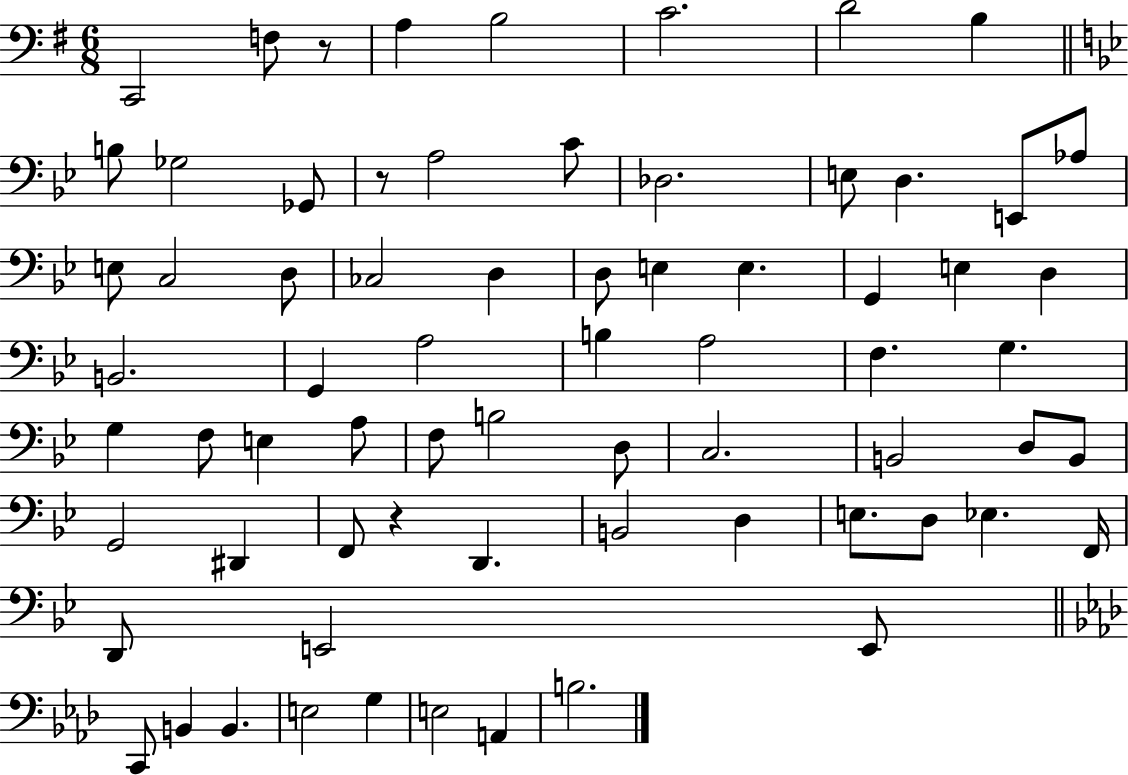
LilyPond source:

{
  \clef bass
  \numericTimeSignature
  \time 6/8
  \key g \major
  c,2 f8 r8 | a4 b2 | c'2. | d'2 b4 | \break \bar "||" \break \key g \minor b8 ges2 ges,8 | r8 a2 c'8 | des2. | e8 d4. e,8 aes8 | \break e8 c2 d8 | ces2 d4 | d8 e4 e4. | g,4 e4 d4 | \break b,2. | g,4 a2 | b4 a2 | f4. g4. | \break g4 f8 e4 a8 | f8 b2 d8 | c2. | b,2 d8 b,8 | \break g,2 dis,4 | f,8 r4 d,4. | b,2 d4 | e8. d8 ees4. f,16 | \break d,8 e,2 e,8 | \bar "||" \break \key aes \major c,8 b,4 b,4. | e2 g4 | e2 a,4 | b2. | \break \bar "|."
}